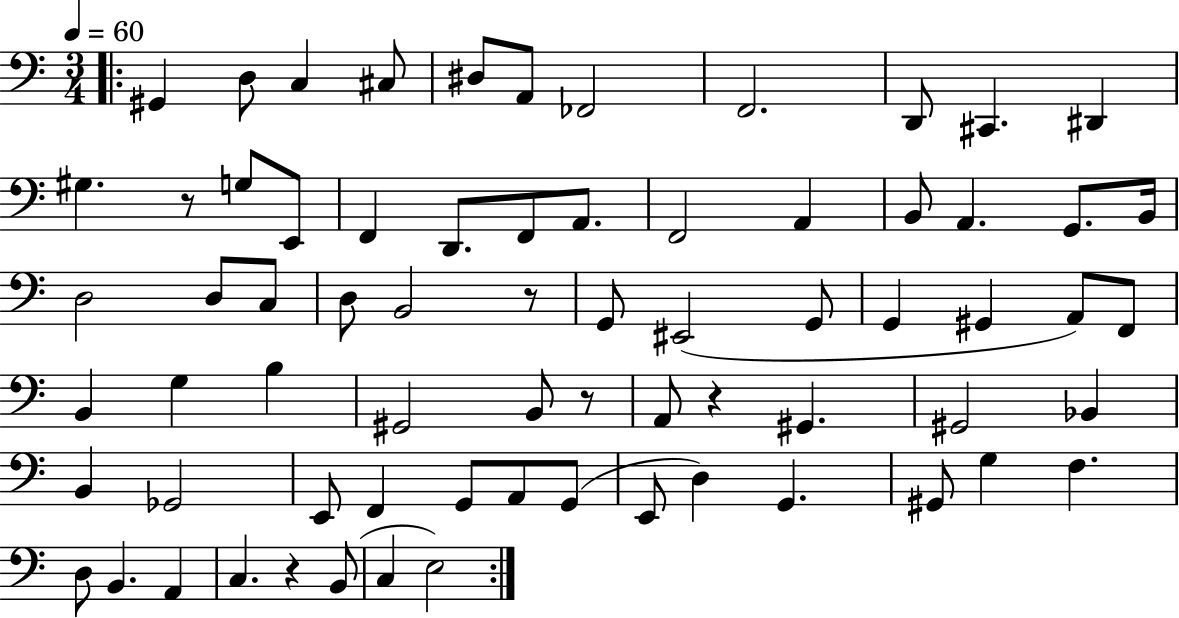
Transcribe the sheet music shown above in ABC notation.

X:1
T:
M:3/4
L:1/8
Q:1/4=60
K:C clef=bass
|: ^G,,2 D, C,2 ^C, | ^D, A,, _F,,4 | F,,6 | D,, ^C,,3 ^D,,2 |
^G,3 z =G, E,, | F,,2 D,,3/2 F,, A,,3/2 | F,,4 A,,2 | B,, A,,3 G,,3/2 B,,/2 |
D,4 D, C, | D, B,,4 z | G,, (^E,,4 G,, | G,,2 ^G,,2 A,,) F,, |
B,,2 G,2 B,2 | ^G,,4 B,, z | A,, z2 ^G,,3 | ^G,,4 _B,,2 |
B,,2 _G,,4 | E,, F,,2 G,, A,, (G,, | E,, D,2) G,,3 | ^G,, =G,2 F,3 |
D, B,,3 A,,2 | C,3 z2 (B,, | C,2 E,4) :|